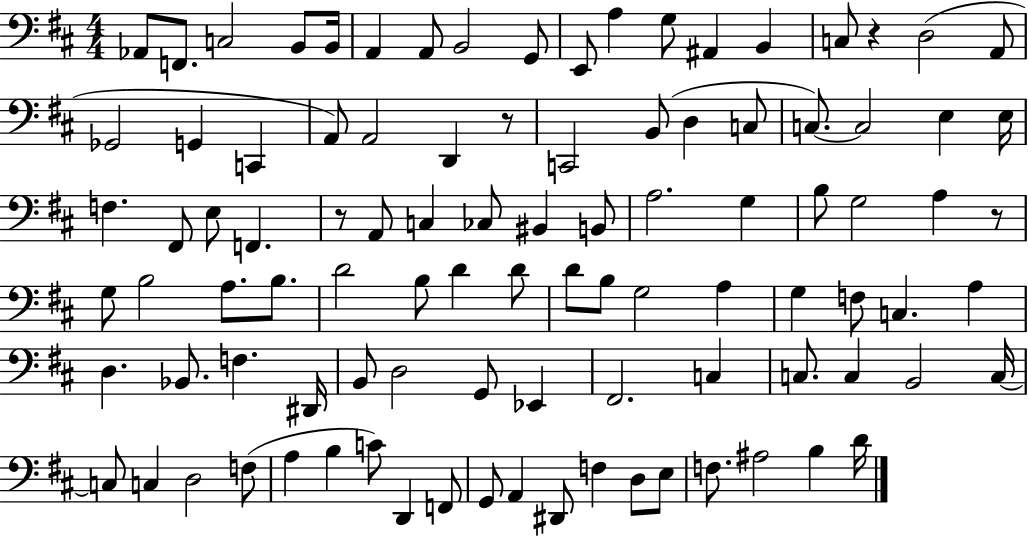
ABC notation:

X:1
T:
M:4/4
L:1/8
K:D clef=bass
_A,, =F,,3/2 =C,4 B,, B,,/2 | A,,2 A,, B,,4 G,, | E,, A,2 G, ^A,,2 B,,2 | =C, z2 (D,4 A,, |
_G,,4 =G,,2 =C,,2 | A,,) A,,4 D,,2 z | =C,,4 (B,, D,2 =C, | =C,3/2-) =C,4 E,2 E,/2 |
=F,3 ^F,, E, =F,,3 | z A,, =C,2 _C, ^B,,2 =B,, | A,6 G,2 | B, G,4 A,2 z |
G, B,4 A,3/2 B,3/2 | D4 B, D2 D | D B, G,4 A,2 | G,2 =F, =C,3 A,2 |
D,3 _B,,3/2 =F,3 ^D,,/2 | B,, D,4 G,, _E,,2 | F,,6 =C,2 | =C,3/2 =C,2 B,,4 =C,/2- |
=C, =C,2 D,4 (=F, | A,2 B,2 =C) D,,2 =F,, | G,, A,,2 ^D,, =F,2 =D, E, | =F,3/2 ^A,4 B,2 D/2 |]